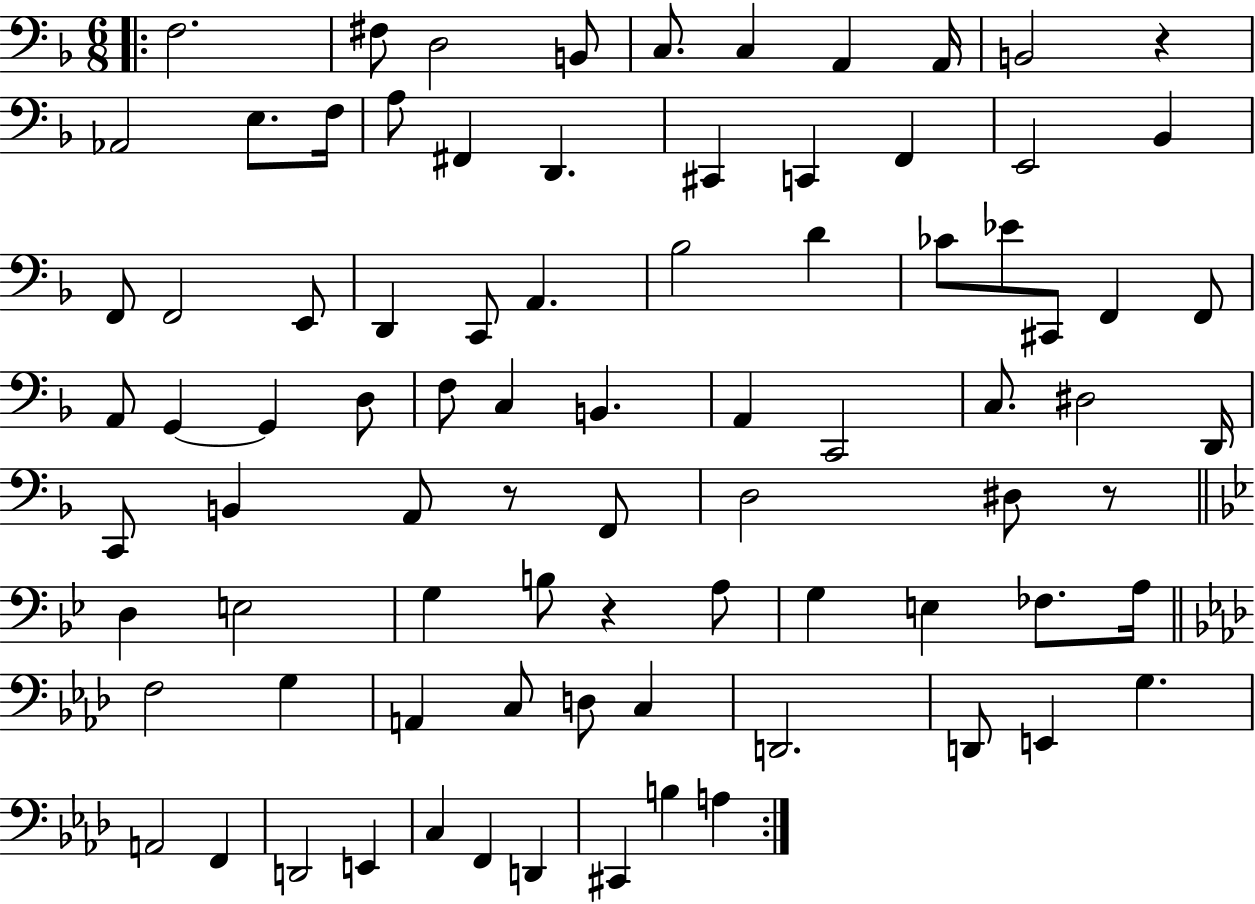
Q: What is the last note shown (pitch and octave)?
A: A3